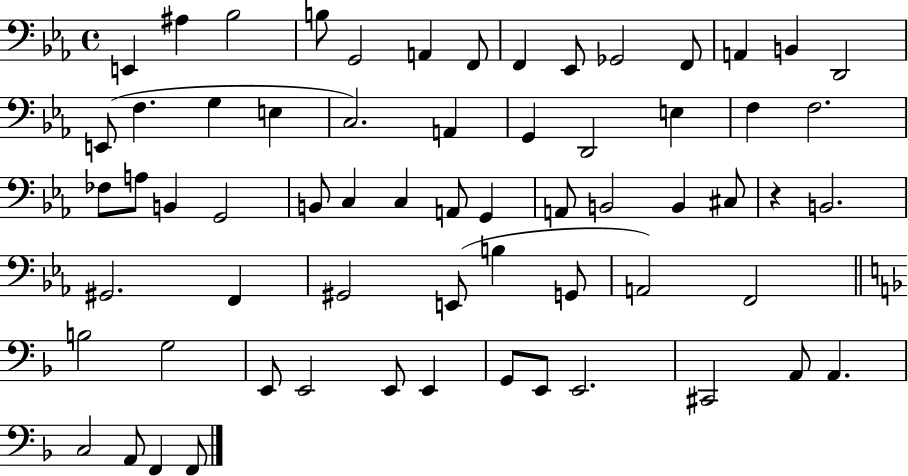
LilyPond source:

{
  \clef bass
  \time 4/4
  \defaultTimeSignature
  \key ees \major
  e,4 ais4 bes2 | b8 g,2 a,4 f,8 | f,4 ees,8 ges,2 f,8 | a,4 b,4 d,2 | \break e,8( f4. g4 e4 | c2.) a,4 | g,4 d,2 e4 | f4 f2. | \break fes8 a8 b,4 g,2 | b,8 c4 c4 a,8 g,4 | a,8 b,2 b,4 cis8 | r4 b,2. | \break gis,2. f,4 | gis,2 e,8( b4 g,8 | a,2) f,2 | \bar "||" \break \key f \major b2 g2 | e,8 e,2 e,8 e,4 | g,8 e,8 e,2. | cis,2 a,8 a,4. | \break c2 a,8 f,4 f,8 | \bar "|."
}